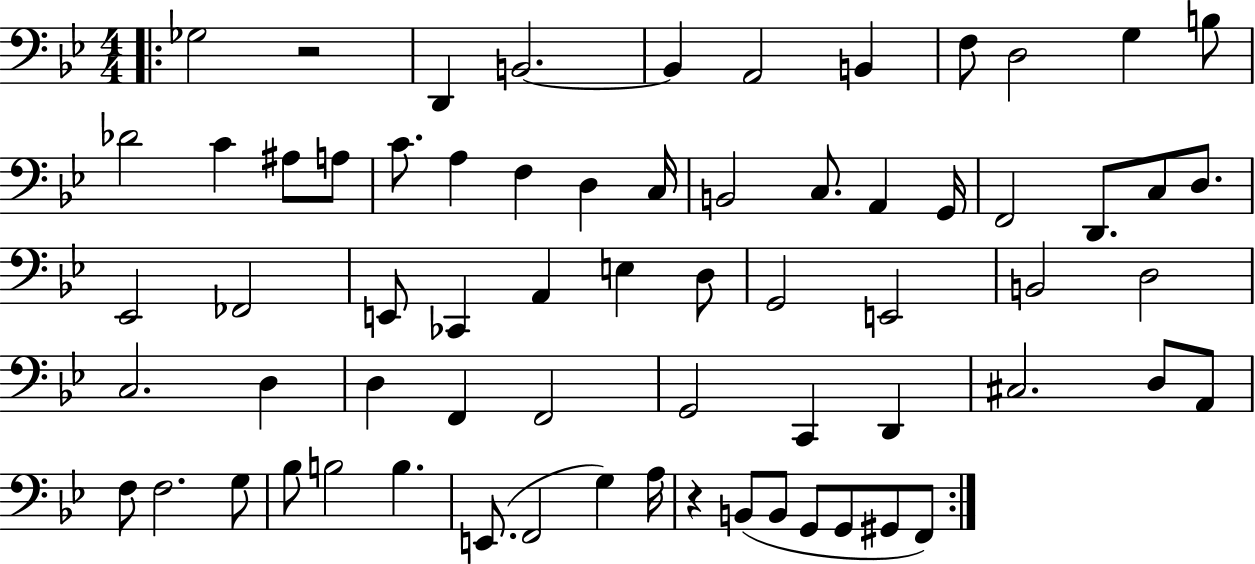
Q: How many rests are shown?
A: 2